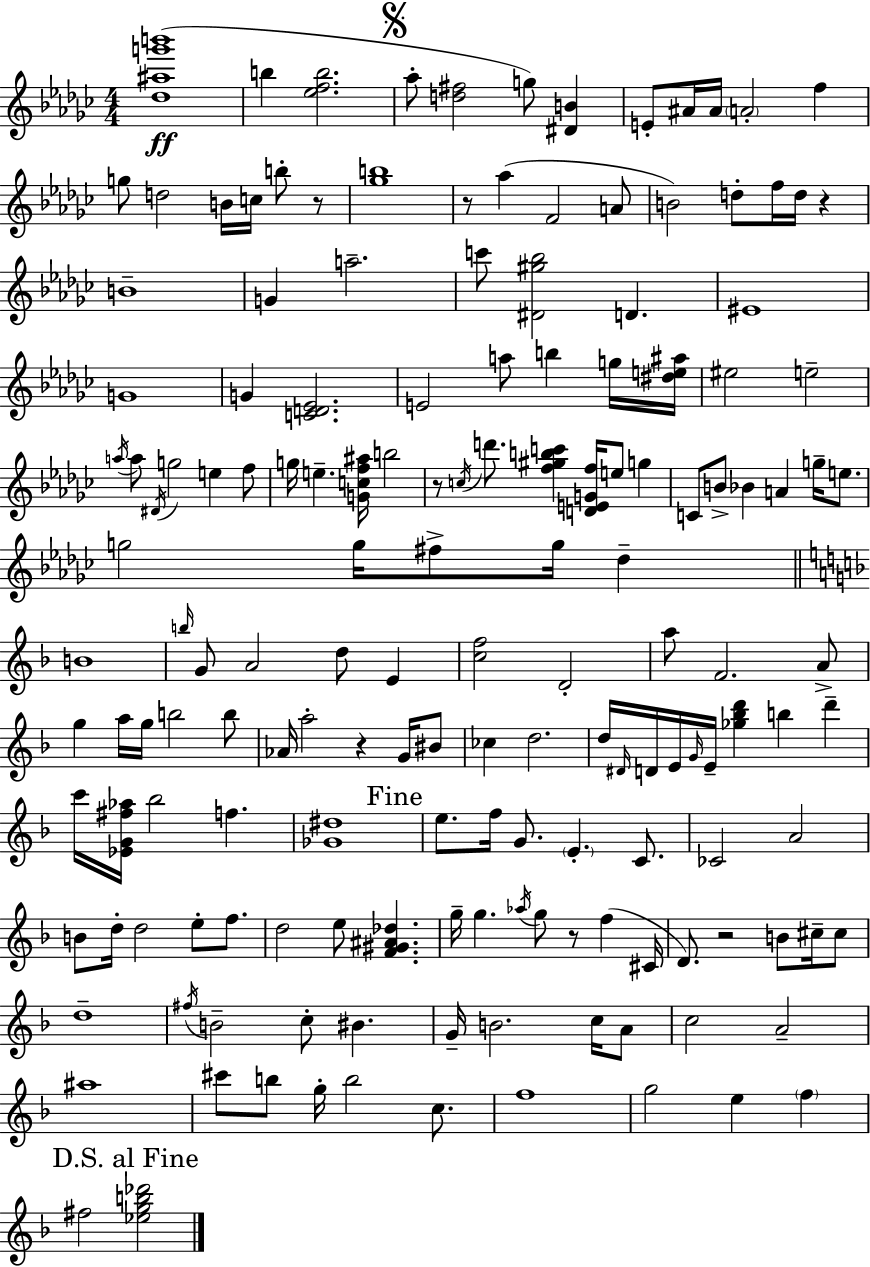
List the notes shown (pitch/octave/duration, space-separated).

[Db5,A#5,G6,B6]/w B5/q [Eb5,F5,B5]/h. Ab5/e [D5,F#5]/h G5/e [D#4,B4]/q E4/e A#4/s A#4/s A4/h F5/q G5/e D5/h B4/s C5/s B5/e R/e [Gb5,B5]/w R/e Ab5/q F4/h A4/e B4/h D5/e F5/s D5/s R/q B4/w G4/q A5/h. C6/e [D#4,G#5,Bb5]/h D4/q. E#4/w G4/w G4/q [C4,D4,Eb4]/h. E4/h A5/e B5/q G5/s [D#5,E5,A#5]/s E#5/h E5/h {A5/s} A5/e {D#4/s} G5/h E5/q F5/e G5/s E5/q. [G4,C5,F5,A#5]/s B5/h R/e {C5/s} D6/e. [F5,G#5,B5,C6]/q [D4,E4,G4,F5]/s E5/e G5/q C4/e B4/e Bb4/q A4/q G5/s E5/e. G5/h G5/s F#5/e G5/s Db5/q B4/w {B5/s} G4/e A4/h D5/e E4/q [C5,F5]/h D4/h A5/e F4/h. A4/e G5/q A5/s G5/s B5/h B5/e Ab4/s A5/h R/q G4/s B#4/e Cb5/q D5/h. D5/s {D#4/s} D4/s E4/s {G4/s} E4/s [Gb5,Bb5,D6]/q B5/q D6/q C6/s [Eb4,G4,F#5,Ab5]/s Bb5/h F5/q. [Gb4,D#5]/w E5/e. F5/s G4/e. E4/q. C4/e. Cb4/h A4/h B4/e D5/s D5/h E5/e F5/e. D5/h E5/e [F4,G#4,A#4,Db5]/q. G5/s G5/q. {Ab5/s} G5/e R/e F5/q C#4/s D4/e. R/h B4/e C#5/s C#5/e D5/w {F#5/s} B4/h C5/e B#4/q. G4/s B4/h. C5/s A4/e C5/h A4/h A#5/w C#6/e B5/e G5/s B5/h C5/e. F5/w G5/h E5/q F5/q F#5/h [Eb5,G5,B5,Db6]/h